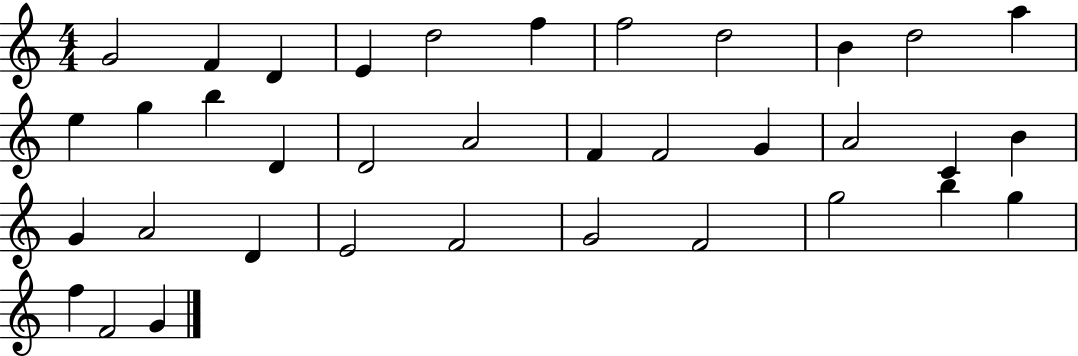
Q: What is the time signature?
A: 4/4